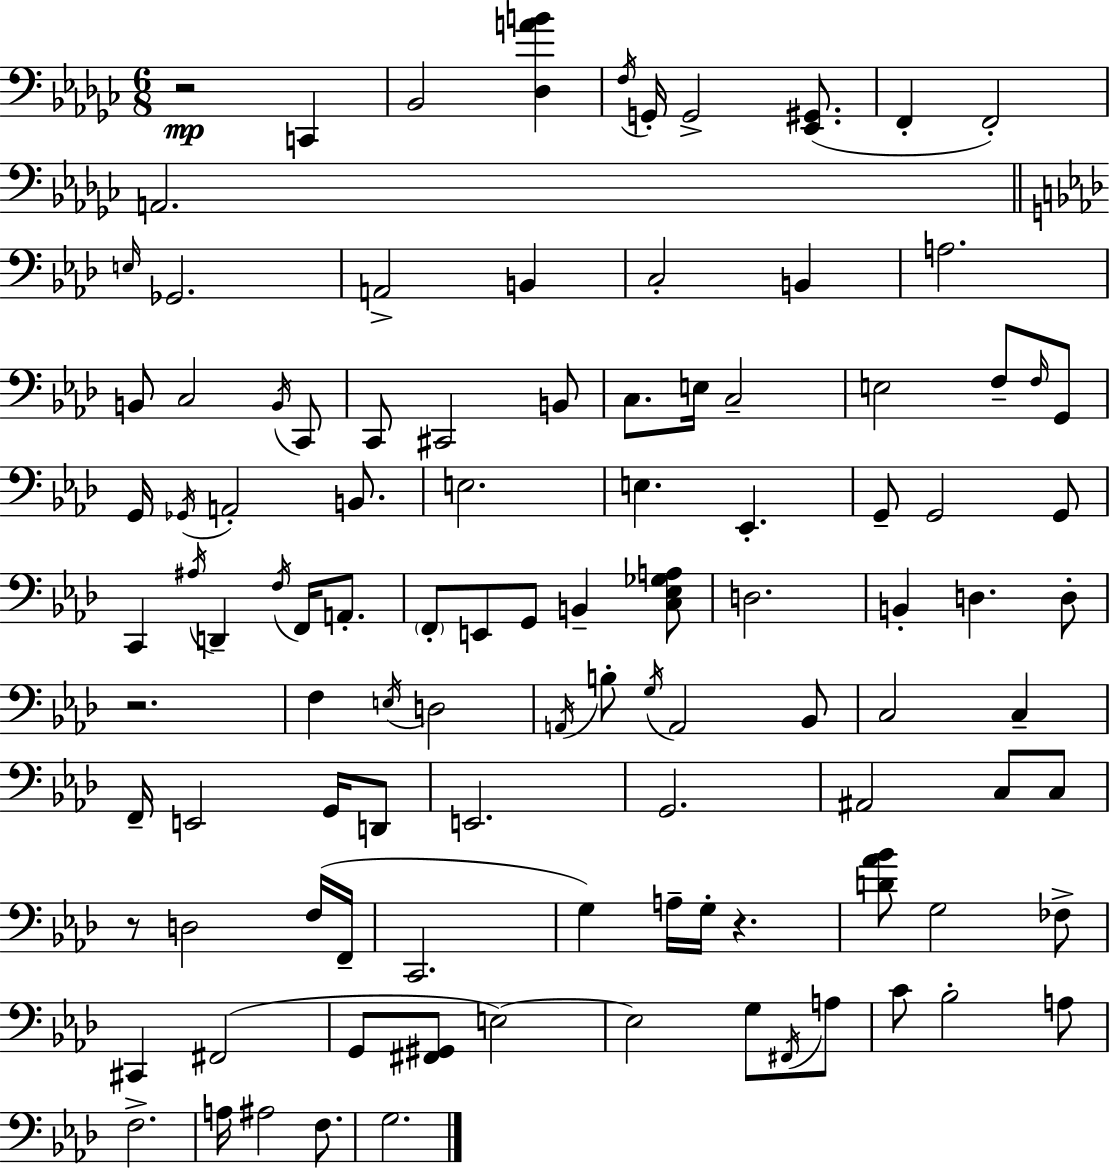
X:1
T:
M:6/8
L:1/8
K:Ebm clef=bass
!mp!z4 =C,,2 | B,,4 [D,=A=B]2 | {/F,/2} .=G,,/2 !accent!=G,,4 ([E,,^G,,]3/2 | .F,,2 .F,,4) |
=A,,6 ||
K:Ab clef=bass
{=E,/2} _G,,6 | !accent!=A,,4 =B,,2 | .C,4 =B,,2 | =A,6 |
=B,, C,4 {/=B,,/2} C,, | C,, ^C,,4 =B,, | C,3/2 =E,/2 !tenuto!C,4 | =E,4 !tenuto!F, {F,/2} G,, |
G,,/2 {/_G,,/2} .=A,,4 =B,,3/2 | =E,6 | =E,3 ._E,,3 | !tenuto!G,, G,,4 G,, |
C,,2 {/^A,/2} !tenuto!=D,,2 {/F,/2} F,,/2 .=A,,3/2 | .F,, =E,, G,, !tenuto!=B,,2 [C,_E,_G,=A,] | =D,6 | .=B,,2 =D,3 .=D, |
z6 | F,2 {/=E,/2} =D,4 | {/=A,,/2} .=B, {/G,/2} =A,,4 _B,, | C,4 !tenuto!C,2 |
!tenuto!F,,/2 =E,,4 G,,/2 =D,, | =E,,6 | G,,6 | ^A,,4 C, C, |
z =D,4 (F,/2 !tenuto!F,,/2 | C,,6 | G,2) !tenuto!=A,/2 .G,/2 z3 | [=DAB] G,4 !accent!_F, |
^C,,2 (^F,,4 | G,, [^F,,^G,,] =E,4-) | =E,4 G, {/^F,,/2} =A, | C .B,4 =A, |
!accent!F,6 | =A,/2 ^A,4 F,3/2 | G,6 |]